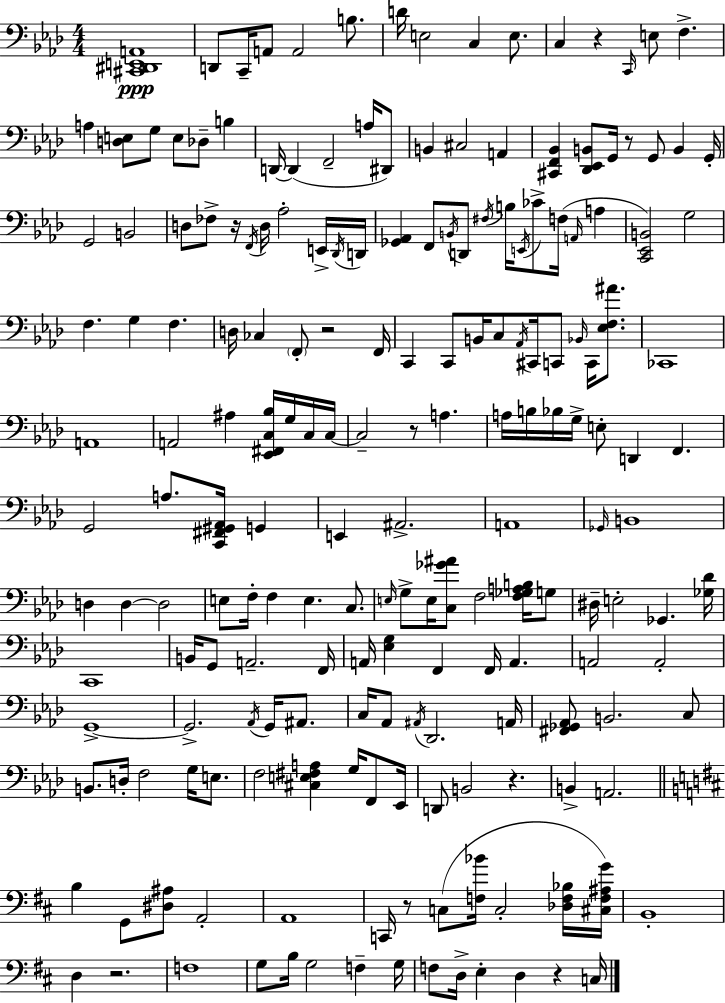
X:1
T:
M:4/4
L:1/8
K:Ab clef=bass
!ppp![^C,,^D,,=E,,=A,,]8 | =D,, !tenuto!C,,/2 =A,, =A,,4 =B,3/2 | =D/2 =E,4 C,2 =E,3/2 | C,2 z2 {C,,/2} =E, !accent!F,3 |
=A,2 [=D,=E,] G, =E, !tenuto!_D, =B,2 | =D,,/2- (=D,,2 !tenuto!F,,4 =A,/2 ^D,,) | =B,,2 ^C,4 =A,,2 | [^C,,F,,B,,]2 [D,,E,,=B,,] G,,/2 z G,, =B,,2 .G,,/2 |
G,,4 =B,,4 | =D, !accent!_F, z/2 {/=F,,/2} =D,/2 .A,4 !accent!=E,,/2 {/_D,,/2} =D,,/2 | [_G,,A,,]2 F,, {/=B,,/2} =D,, {/^F,/2} =B,/2 {/=E,,/2} !accent!_C (=F,/2 {=A,,/2} =A,2 | [C,,E,,=B,,]4) G,4 |
F,3 G,2 F,3 | =D,/2 _C,2 .F,, z4 F,,/2 | C,,2 C,, =B,,/2 C, {/A,,/2} ^C,,/2 =C,, {_B,,/2} =C,,/2 [E,F,^A]3/2 | _C,,8 |
=A,,8 | =A,,4 ^A,2 [E,,^F,,C,B,]/2 G,/2 C,/2 C,/2- | !tenuto!C,4 z =A,3 | =A,/2 =B,/2 _B,/2 !accent!G,/2 .=E, =D,,2 F,,3 |
G,,4 =A,3/2 [C,,^F,,^G,,_A,,]/2 =G,,2 | =E,,2 !accent!^A,,6 | =A,,8 | {_G,,/2} =B,,8 |
=D,2 =D,2- =D,4 | =E, .F,/2 F,2 =E,3 C,3/2 | {=E,/2} !accent!G, =E,/2 [C,_G^A] F,4 [F,_G,=A,=B,]/2 =G, | !tenuto!^D,/2 .=E,4 _G,,3 [_G,_D]/2 |
C,,8 | =B,,/2 G,, !tenuto!=A,,6 F,,/2 | =A,,/2 [E,G,]2 F,,2 F,,/2 =A,,3 | =A,,4 .=A,,4 |
!accent!G,,8- | !accent!G,,6 {/A,,/2} G,,/2 ^A,,3/2 | C,/2 A,, {/^A,,/2} D,,6 =A,,/2 | [^F,,_G,,A,,] =B,,6 C, |
=B,,3/2 .=D,/2 F,4 G,/2 =E,3/2 | F,4 [^C,=E,^F,=A,]2 G,/2 =F,, _E,,/2 | =D,, =B,,4 z3 | !accent!=B,,2 =A,,6 ||
K:D clef=bass
B,2 G,, [^D,^A,] .=A,,4 | A,,8 | =C,,/2 z (=C, [=F,_B]/2 .=C,4 [_D,=F,_B,]/2 [^C,=F,^A,G]/2) | .B,,8 |
D,2 z6 | =F,8 | G, B,/2 G,4 !tenuto!=F,2 G,/2 | =F, !accent!D,/2 .E,2 D,2 z2 =C,/2 |]